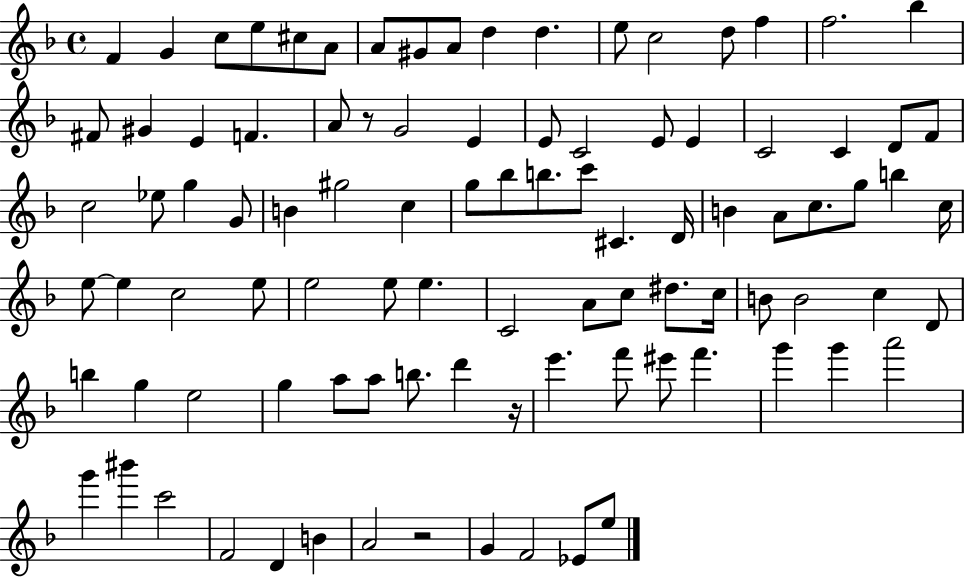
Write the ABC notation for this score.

X:1
T:
M:C
L:1/8
K:F
F2 G2 c e ^c A | A ^G A d2 d3 | e c4 d f2 | f6 b2 |
^F ^G2 E2 =F3 | A z G4 E2 | E C4 E E2 | C4 C2 D F |
c4 _e g2 G | =B2 ^g4 c2 | g b =b3/2 c' ^C3 D/2 | =B2 A c3/2 g =b2 c/2 |
e- e2 c4 e | e4 e e3 | C4 A c ^d3/2 c/2 | =B =B4 c2 D |
=b2 g2 e4 | g2 a a =b3/2 d'2 z/2 | e'3 f' ^e' f'3 | g'2 g'2 a'4 |
g'2 ^b'2 c'4 | F4 D2 =B2 | A4 z4 | G2 F4 _E =e |]